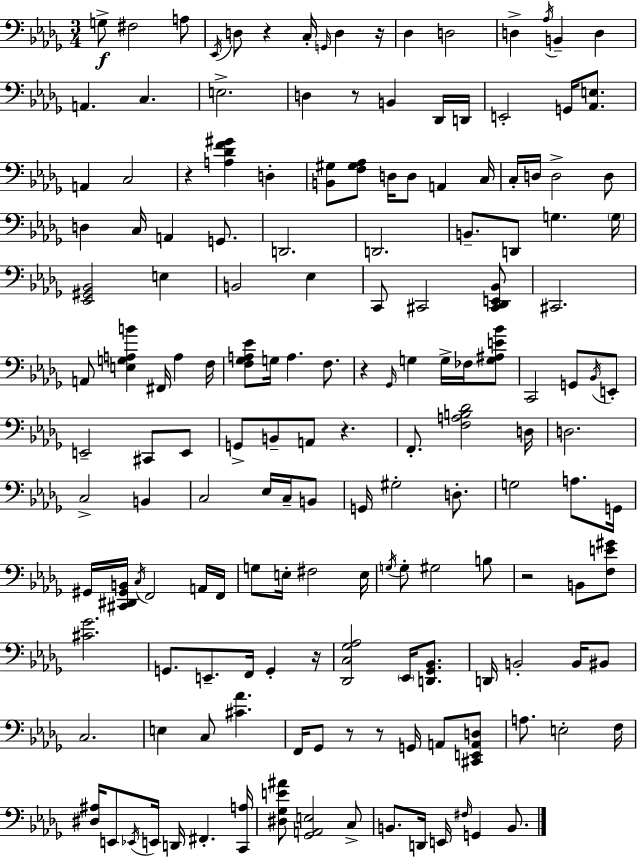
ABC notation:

X:1
T:
M:3/4
L:1/8
K:Bbm clef=bass
!f!!accent!=G, ^F,4 =A, | {/E,,/2} =D, z2 .C,/2 {=G,,/2} =D,2 z/2 | D,2 =D,4 | !accent!=D,2 {/A,/2} !tenuto!=B,,2 =D,2 |
=A,,3 C,3 | !accent!=E,6 | =D,2 z =B,,2 _D,,/2 =D,,/2 | .=E,,4 =G,,/2 [A,,=E,]3/2 |
=A,,2 C,4 | z2 [=A,DF^G]2 .=D,2 | [=B,,^G,] [F,^G,A,] =D,/2 =D, =A,,2 C,/2 | .C,/2 =D,/2 !accent!=D,4 =D, |
=D,2 C,/2 =A,,2 =G,,3/2 | =D,,6 | =D,,6 | !tenuto!=B,,3/2 =D,, =G,3 =G,/2 |
[E,,^G,,B,,]4 =E,2 | =B,,4 E,2 | C,, ^C,,4 [^C,,D,,=E,,B,,] | ^C,,6 |
=A,, [=E,=G,=A,=B]2 ^F,,/2 =A,2 =F,/2 | [F,G,=A,E] =G,/2 =A,3 F,3/2 | z2 {G,,/2} =G,2 !accent!=G,/2 _F,/2 [=G,^A,=EB] | C,,4 =G,, {/B,,/2} .=E,, |
!tenuto!=E,,4 ^C,, =E,, | !accent!=G,, !tenuto!=B,, =A,, z3 | .F,,3/2 [F,=A,=B,D]4 =D,/2 | =D,6 |
!accent!C,4 =B,,2 | C,4 E,/2 !tenuto!C,/2 =B,, | =G,,/2 .^G,4 .=D,3/2 | =G,4 =A,3/2 =G,,/2 |
^G,,/2 [^C,,^D,,^G,,=B,,]/2 {/=C,/2} F,,4 =A,,/2 F,,/2 | =G, .=E,/2 ^F,4 =E,/2 | {/=G,/2} .=G, ^G,4 =B, | z4 =B,, [F,=E^G] |
[^CG]6 | =G,,3/2 !tenuto!=E,,3/2 F,,/2 .=G,,2 z/2 | [D,,C,G,A,]4 E,,/2 [=D,,G,,B,,]3/2 | =D,,/2 .=B,,4 =B,,/2 ^B,, |
C,6 | =E,2 C, [^CA]3 | F,,/2 G,, z z =G,,/2 =A,, [^C,,=E,,=A,,=D,] | =A,3/2 .=E,4 F,/2 |
[^D,^A,]/2 =E,, {/_E,,/2} =E,,/2 =D,,/2 .^F,,3 [C,,=A,]/2 | [^D,G,=E^A] [G,,=A,,=E,]4 !accent!C, | =B,,3/2 =D,,/2 =E,,/2 {^F,/2} =G,,2 =B,,3/2 |]